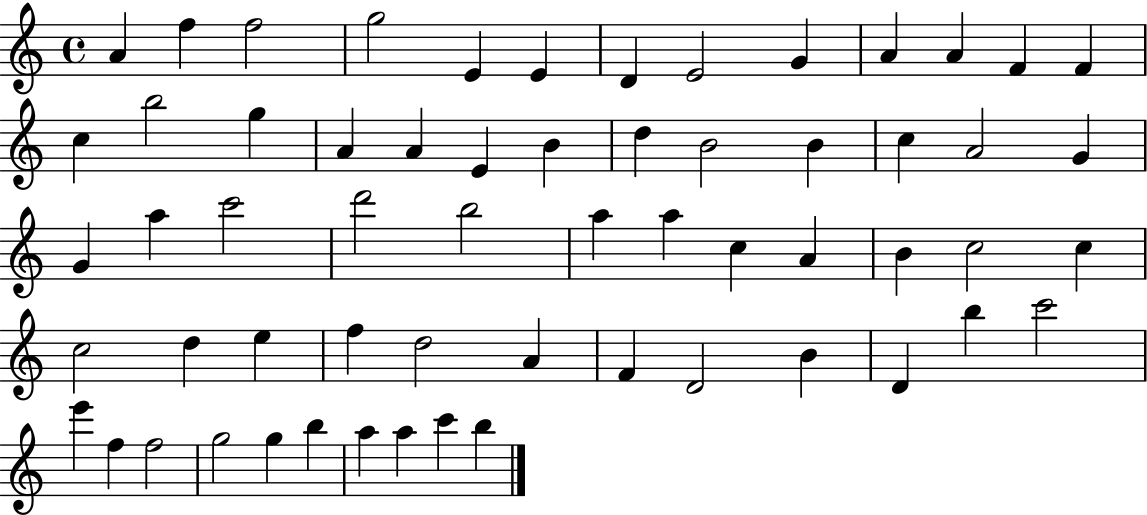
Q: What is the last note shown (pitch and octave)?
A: B5